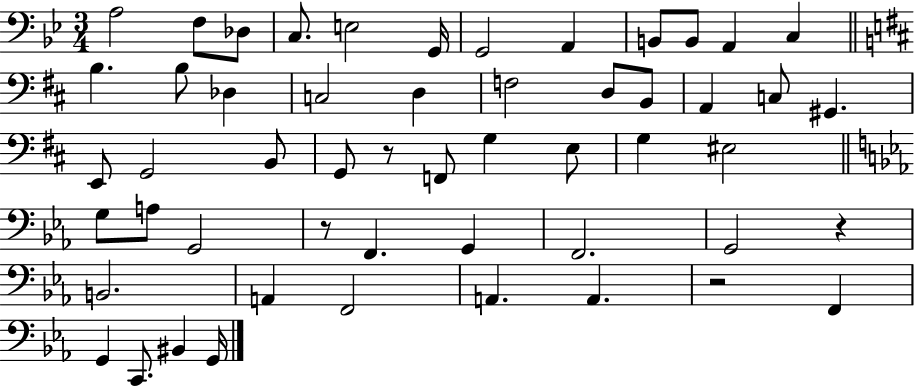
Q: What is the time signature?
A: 3/4